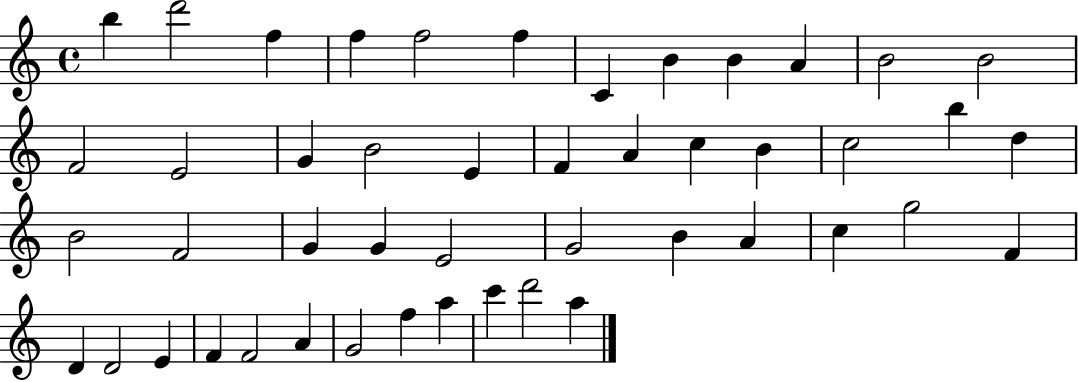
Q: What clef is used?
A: treble